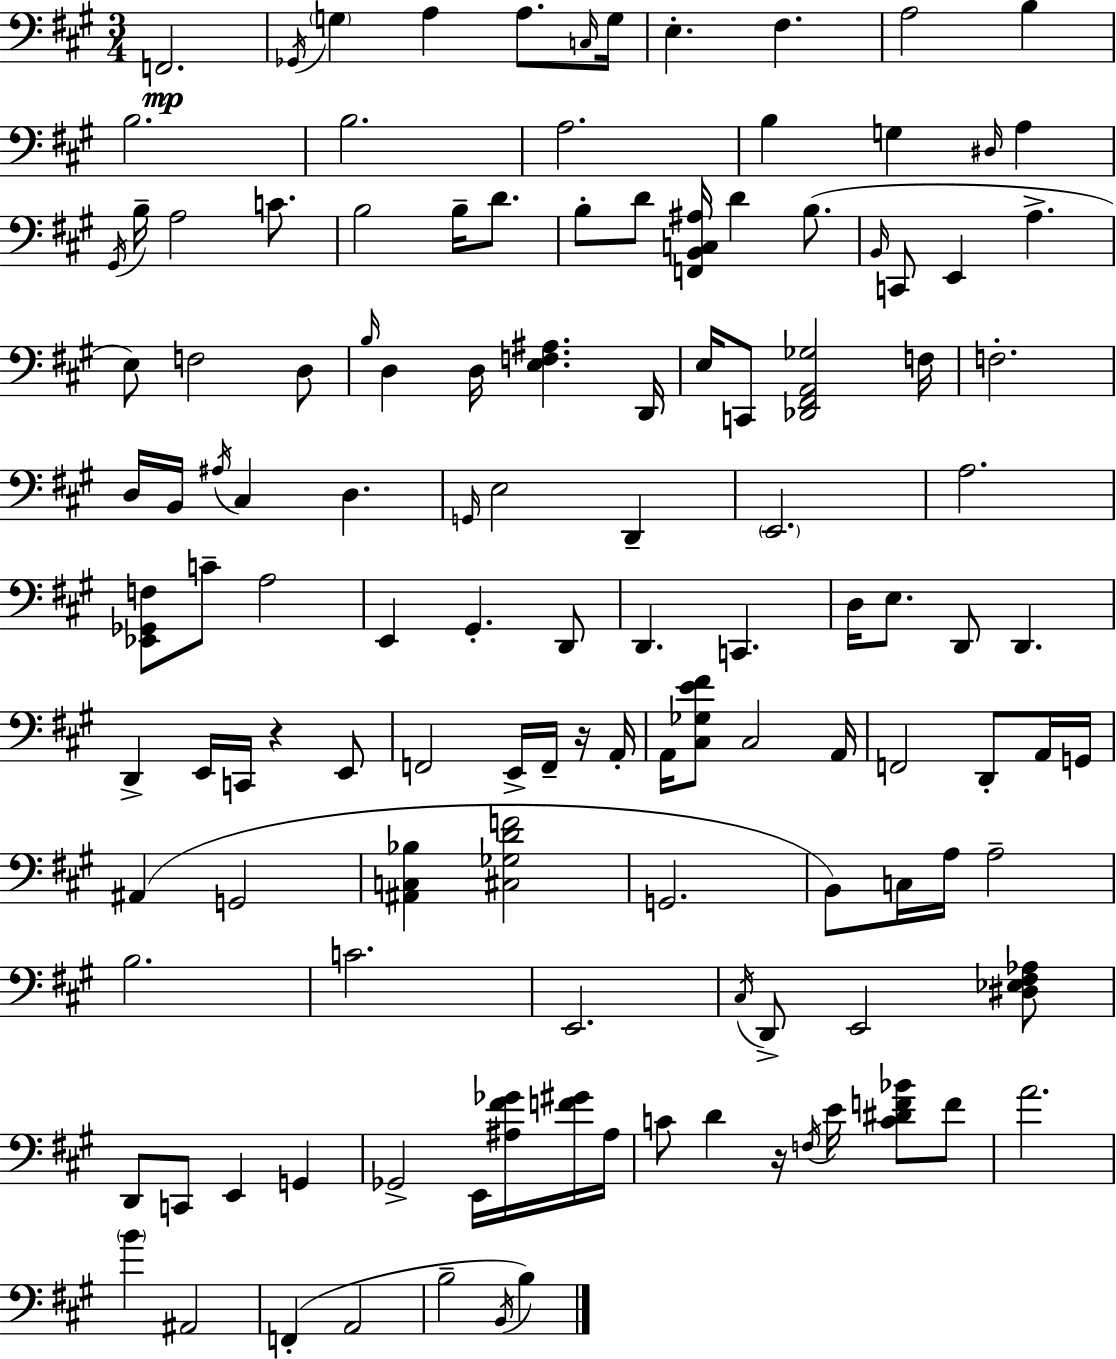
{
  \clef bass
  \numericTimeSignature
  \time 3/4
  \key a \major
  f,2.\mp | \acciaccatura { ges,16 } \parenthesize g4 a4 a8. \grace { c16 } g16 | e4.-. fis4. | a2 b4 | \break b2. | b2. | a2. | b4 g4 \grace { dis16 } a4 | \break \acciaccatura { gis,16 } b16-- a2 c'8. | b2 b16-- d'8. | b8-. d'8 <f, b, c ais>16 d'4 b8.( | \grace { b,16 } c,8 e,4 a4.-> | \break e8) f2 d8 | \grace { b16 } d4 d16 <e f ais>4. d,16 | e16 c,8 <des, fis, a, ges>2 f16 | f2.-. | \break d16 b,16 \acciaccatura { ais16 } cis4 d4. | \grace { g,16 } e2 d,4-- | \parenthesize e,2. | a2. | \break <ees, ges, f>8 c'8-- a2 | e,4 gis,4.-. d,8 | d,4. c,4. | d16 e8. d,8 d,4. | \break d,4-> e,16 c,16 r4 e,8 | f,2 e,16-> f,16-- r16 a,16-. | a,16 <cis ges e' fis'>8 cis2 a,16 | f,2 d,8-. a,16 g,16 | \break ais,4( g,2 | <ais, c bes>4 <cis ges d' f'>2 | g,2. | b,8) c16 a16 a2-- | \break b2. | c'2. | e,2. | \acciaccatura { cis16 } d,8-> e,2 <dis ees fis aes>8 | \break d,8 c,8 e,4 g,4 | ges,2-> e,16 <ais fis' ges'>16 <f' gis'>16 ais16 | c'8 d'4 r16 \acciaccatura { f16 } e'16 <c' dis' f' bes'>8 f'8 | a'2. | \break \parenthesize b'4 ais,2 | f,4-.( a,2 | b2-- \acciaccatura { b,16 } b4) | \bar "|."
}